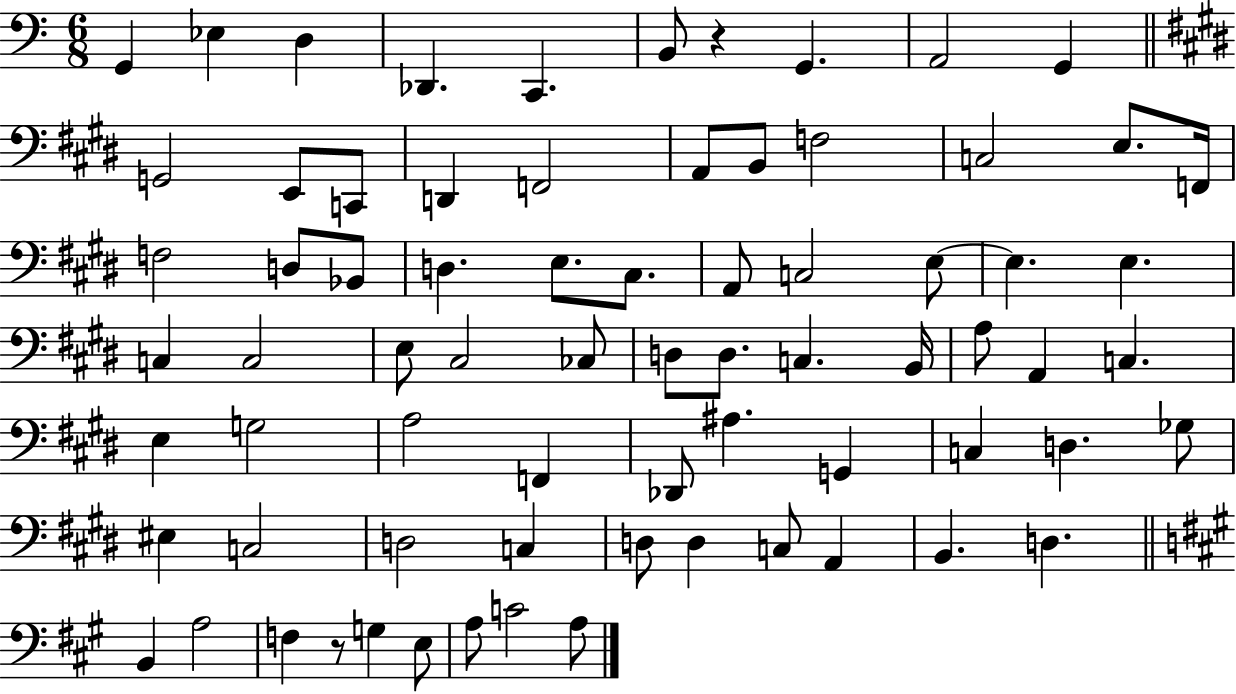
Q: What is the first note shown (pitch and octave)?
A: G2